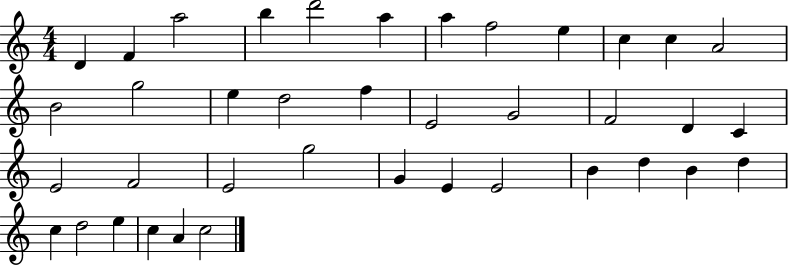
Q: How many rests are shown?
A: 0